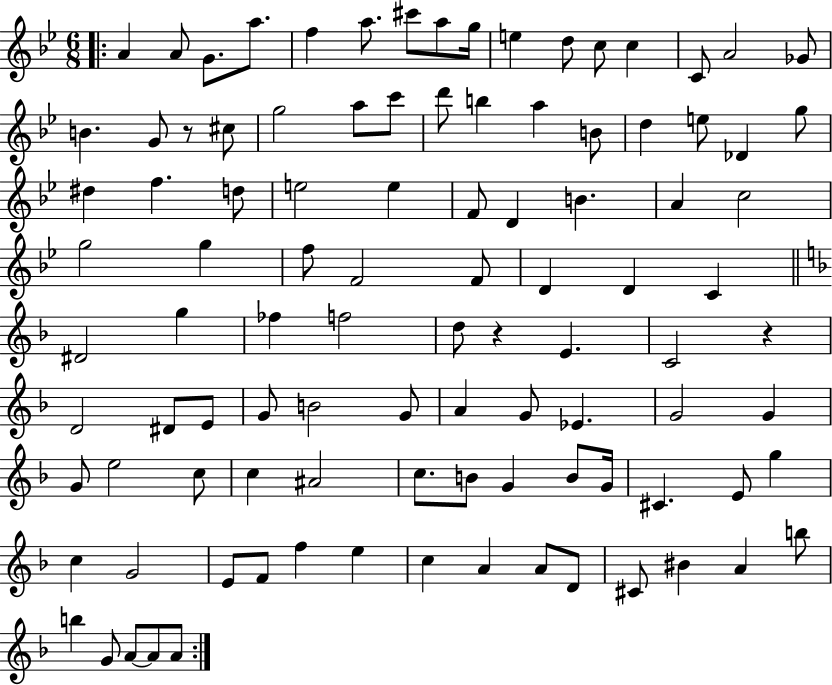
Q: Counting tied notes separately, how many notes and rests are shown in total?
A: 101